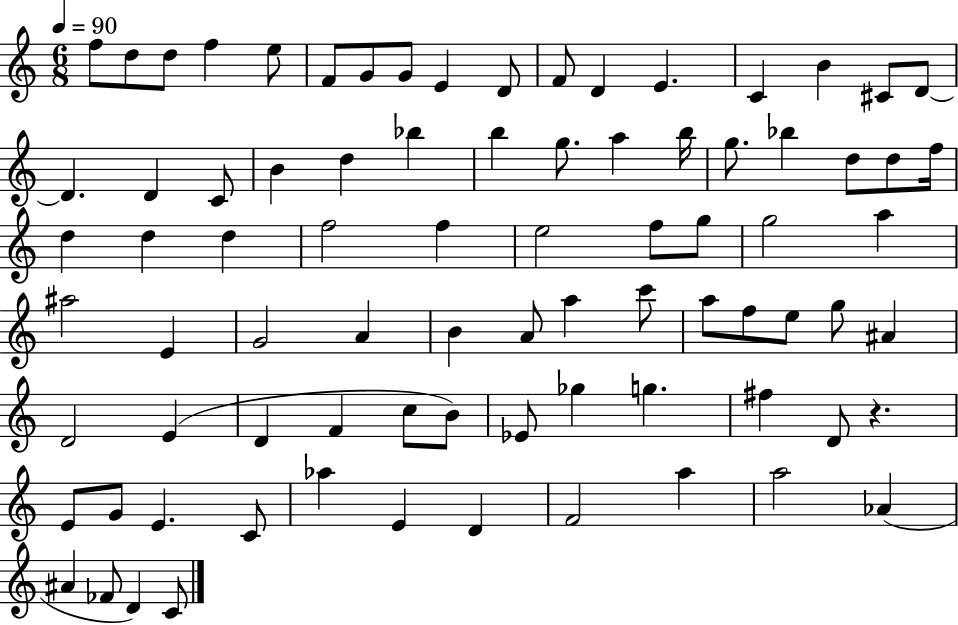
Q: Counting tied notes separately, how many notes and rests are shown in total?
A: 82